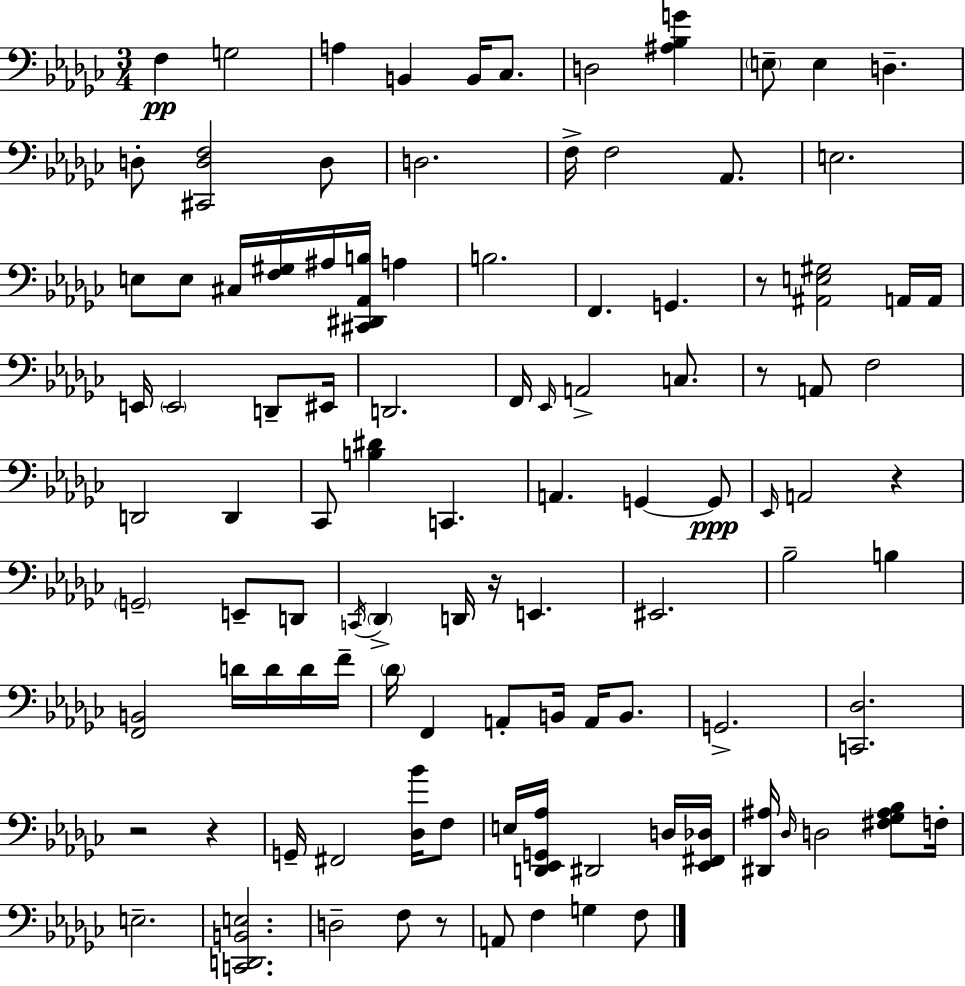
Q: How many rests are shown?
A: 7